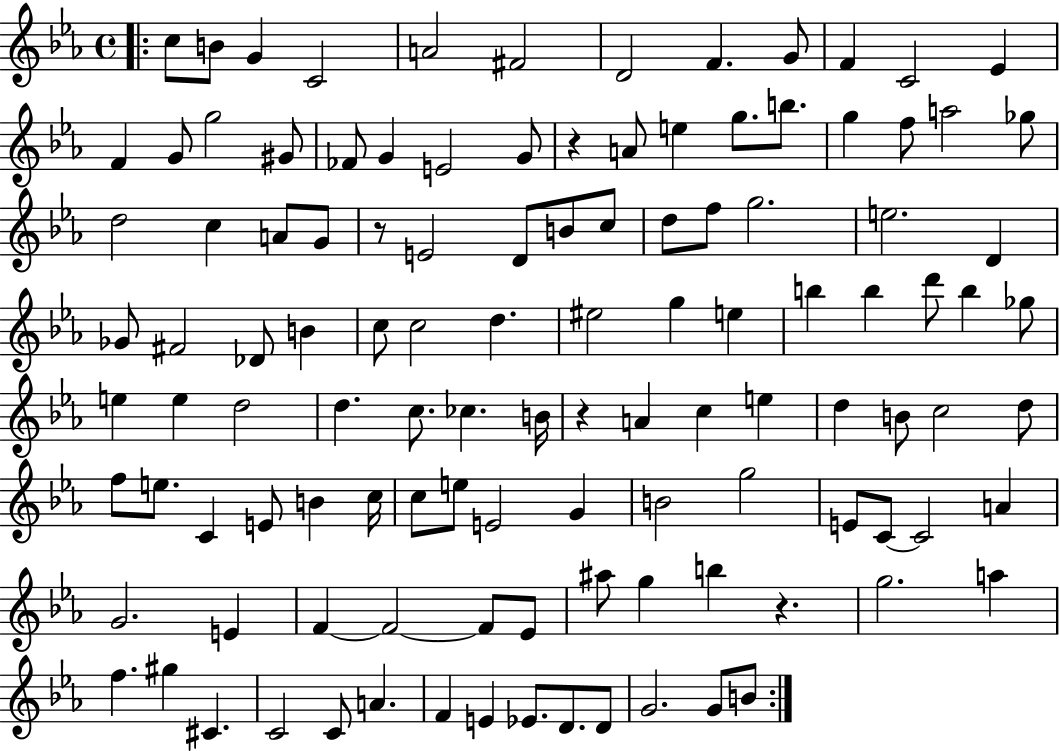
{
  \clef treble
  \time 4/4
  \defaultTimeSignature
  \key ees \major
  \repeat volta 2 { \bar ".|:" c''8 b'8 g'4 c'2 | a'2 fis'2 | d'2 f'4. g'8 | f'4 c'2 ees'4 | \break f'4 g'8 g''2 gis'8 | fes'8 g'4 e'2 g'8 | r4 a'8 e''4 g''8. b''8. | g''4 f''8 a''2 ges''8 | \break d''2 c''4 a'8 g'8 | r8 e'2 d'8 b'8 c''8 | d''8 f''8 g''2. | e''2. d'4 | \break ges'8 fis'2 des'8 b'4 | c''8 c''2 d''4. | eis''2 g''4 e''4 | b''4 b''4 d'''8 b''4 ges''8 | \break e''4 e''4 d''2 | d''4. c''8. ces''4. b'16 | r4 a'4 c''4 e''4 | d''4 b'8 c''2 d''8 | \break f''8 e''8. c'4 e'8 b'4 c''16 | c''8 e''8 e'2 g'4 | b'2 g''2 | e'8 c'8~ c'2 a'4 | \break g'2. e'4 | f'4~ f'2~ f'8 ees'8 | ais''8 g''4 b''4 r4. | g''2. a''4 | \break f''4. gis''4 cis'4. | c'2 c'8 a'4. | f'4 e'4 ees'8. d'8. d'8 | g'2. g'8 b'8 | \break }
}